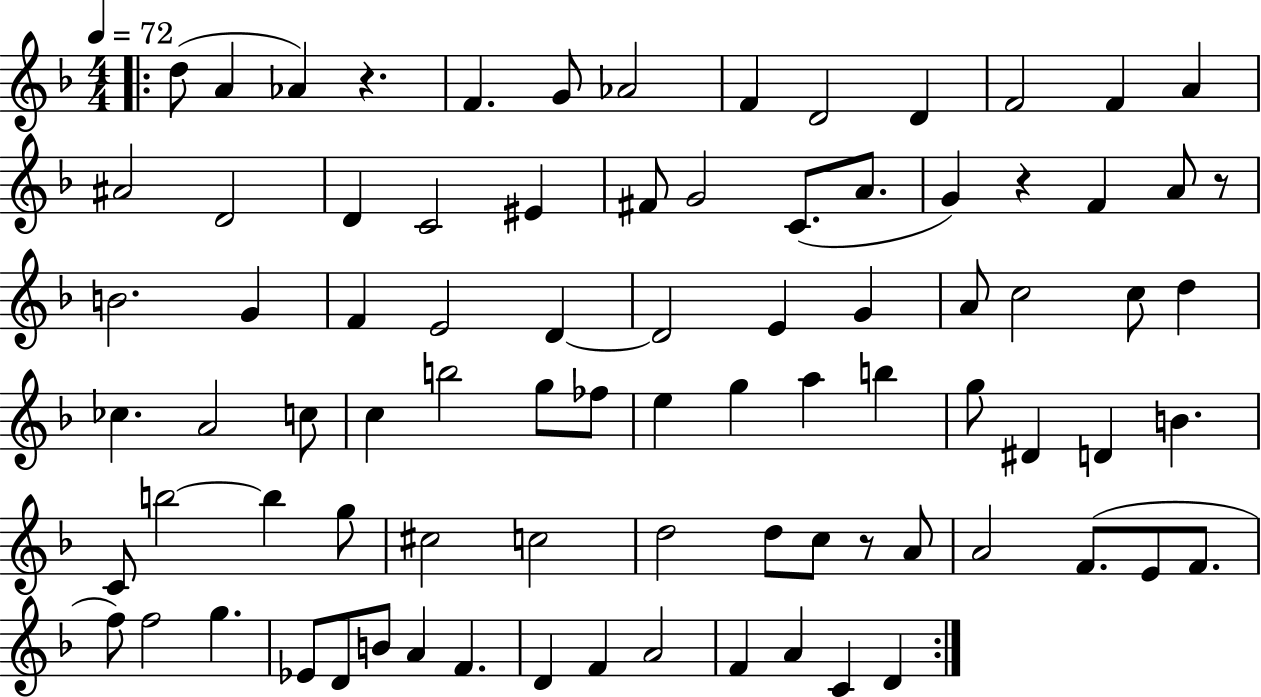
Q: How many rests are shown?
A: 4